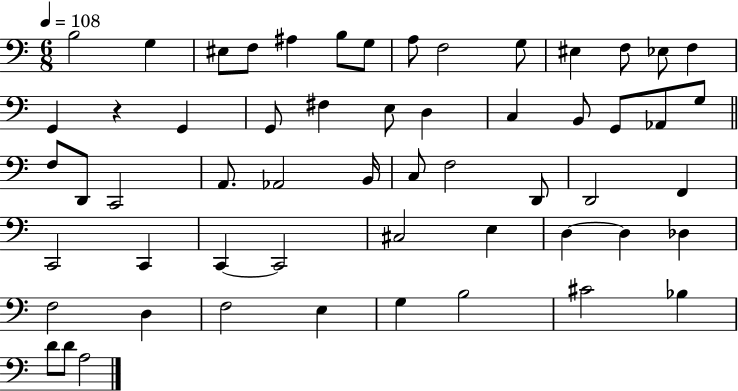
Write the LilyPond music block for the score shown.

{
  \clef bass
  \numericTimeSignature
  \time 6/8
  \key c \major
  \tempo 4 = 108
  b2 g4 | eis8 f8 ais4 b8 g8 | a8 f2 g8 | eis4 f8 ees8 f4 | \break g,4 r4 g,4 | g,8 fis4 e8 d4 | c4 b,8 g,8 aes,8 g8 | \bar "||" \break \key c \major f8 d,8 c,2 | a,8. aes,2 b,16 | c8 f2 d,8 | d,2 f,4 | \break c,2 c,4 | c,4~ c,2 | cis2 e4 | d4~ d4 des4 | \break f2 d4 | f2 e4 | g4 b2 | cis'2 bes4 | \break d'8 d'8 a2 | \bar "|."
}